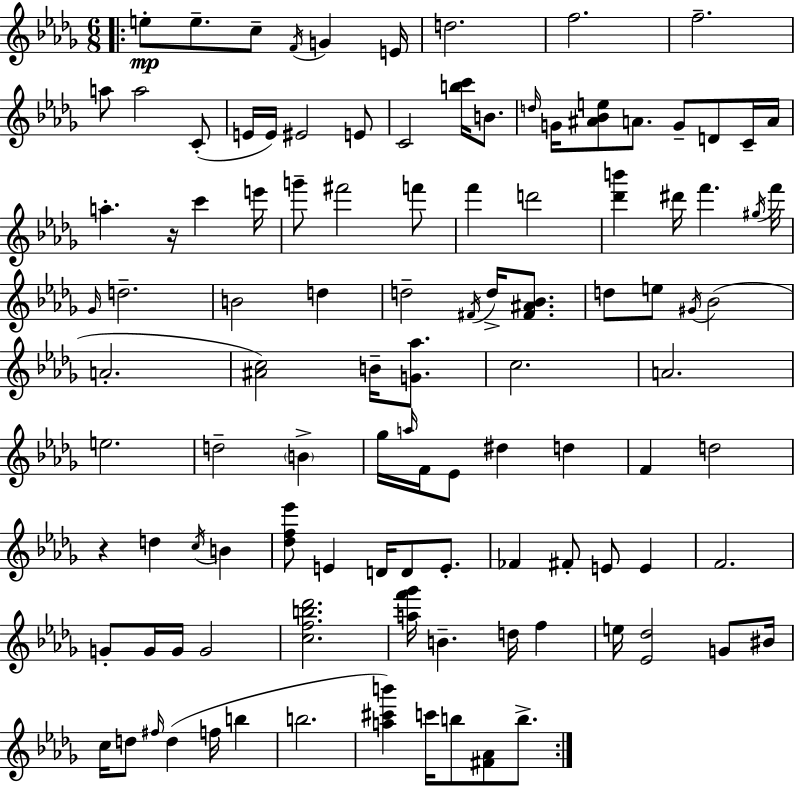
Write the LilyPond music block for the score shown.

{
  \clef treble
  \numericTimeSignature
  \time 6/8
  \key bes \minor
  \repeat volta 2 { \bar ".|:" e''8-.\mp e''8.-- c''8-- \acciaccatura { f'16 } g'4 e'16 | d''2. | f''2. | f''2.-- | \break a''8 a''2 c'8-.( | e'16 e'16) eis'2 e'8 | c'2 <b'' c'''>16 b'8. | \grace { d''16 } g'16 <ais' bes' e''>8 a'8. g'8-- d'8 c'16-- a'16 | \break a''4.-. r16 c'''4 e'''16 | g'''8-- fis'''2 f'''8 | f'''4 d'''2 | <des''' b'''>4 dis'''16 f'''4. \acciaccatura { gis''16 } f'''16 | \break \grace { ges'16 } d''2.-- | b'2 d''4 | d''2-- \acciaccatura { fis'16 } d''16-> <fis' ais' bes'>8. | d''8 e''8 \acciaccatura { gis'16 } bes'2( | \break a'2.-. | <ais' c''>2) b'16-- <g' aes''>8. | c''2. | a'2. | \break e''2. | d''2-- \parenthesize b'4-> | ges''16 \grace { a''16 } f'16 ees'8 dis''4 d''4 | f'4 d''2 | \break r4 d''4 \acciaccatura { c''16 } b'4 | <des'' f'' ees'''>8 e'4 d'16 d'8 e'8.-. | fes'4 fis'8-. e'8 e'4 | f'2. | \break g'8-. g'16 g'16 g'2 | <c'' f'' b'' des'''>2. | <a'' f''' ges'''>16 b'4.-- d''16 f''4 | e''16 <ees' des''>2 g'8 bis'16 | \break c''16 d''8 \grace { fis''16 } d''4( f''16 b''4 | b''2. | <a'' cis''' b'''>4) c'''16 b''8 <fis' aes'>8 b''8.-> | }
}